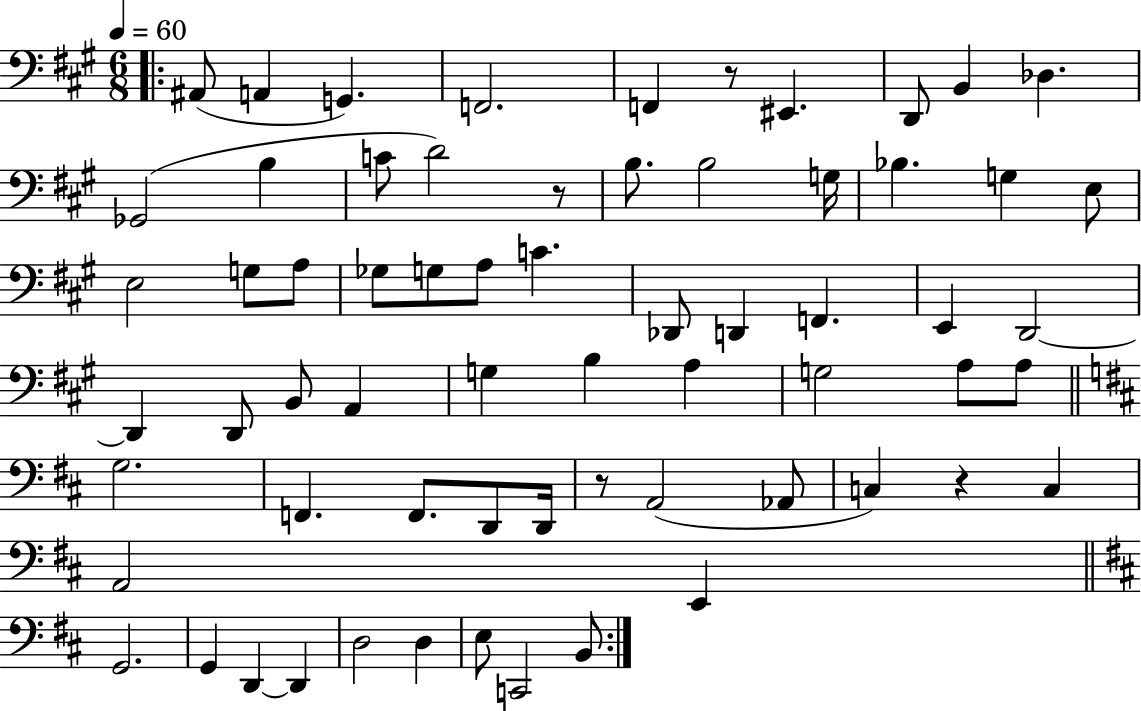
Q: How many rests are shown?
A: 4